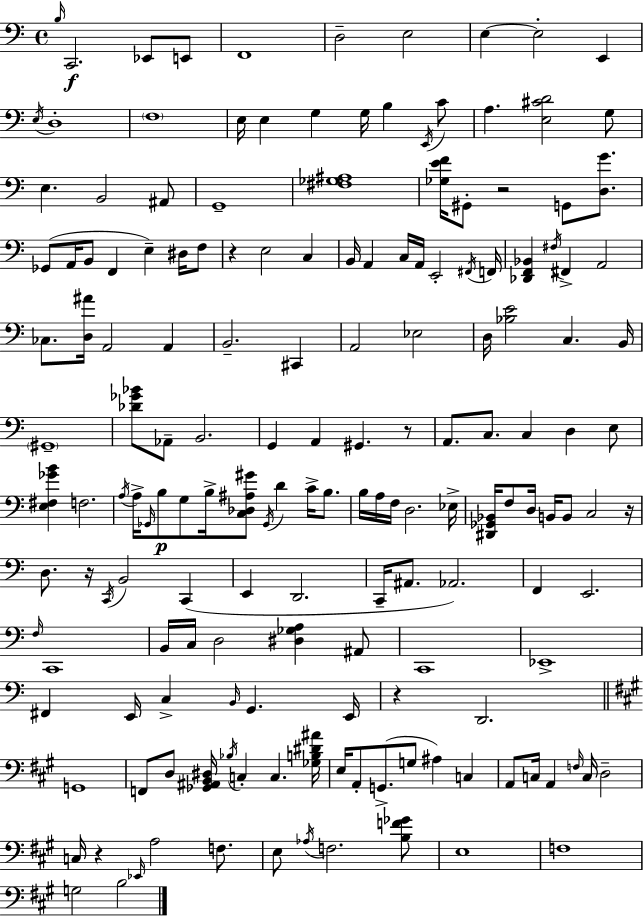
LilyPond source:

{
  \clef bass
  \time 4/4
  \defaultTimeSignature
  \key a \minor
  \grace { b16 }\f c,2. ees,8 e,8 | f,1 | d2-- e2 | e4~ e2-. e,4 | \break \acciaccatura { e16 } d1-. | \parenthesize f1 | e16 e4 g4 g16 b4 \acciaccatura { e,16 } c'8 | a4. <e cis' d'>2 g8 | \break e4. b,2 ais,8 | g,1-- | <fis ges ais>1 | <ges e' f'>16 gis,8-. r2 g,8 <d g'>8. | \break ges,8( a,16 b,8 f,4 e4--) dis16 f8 | r4 e2 c4 | b,16 a,4 c16 a,16 e,2-. \acciaccatura { fis,16 } f,16 | <des, f, bes,>4 \acciaccatura { fis16 } fis,4-> a,2 | \break ces8. <d ais'>16 a,2 a,4 | b,2.-- cis,4 | a,2 ees2 | d16 <bes e'>2 c4. b,16 | \break \parenthesize gis,1-- | <des' ges' bes'>8 aes,8-- b,2. | g,4 a,4 gis,4. r8 | a,8. c8. c4 d4 e8 | \break <e fis ges' b'>4 f2. | \acciaccatura { a16 } a16-> \grace { ges,16 }\p b8 g8 b16-> <c des ais gis'>8 \acciaccatura { ges,16 } d'4 c'16-> b8. | b16 a16 f16 d2. ees16-> | <dis, ges, bes,>16 f8 d16 b,16 b,8 c2 r16 | \break d8. r16 \acciaccatura { c,16 } b,2 c,4( | e,4 d,2. | c,16-- ais,8. aes,2.) | f,4 e,2. | \break \grace { f16 } c,1 | b,16 c16 d2 <dis ges a>4 ais,8 | c,1 | ees,1-> | \break fis,4 e,16 c4-> \grace { b,16 } g,4. e,16 | r4 d,2. | \bar "||" \break \key a \major g,1 | f,8 d8 <ges, ais, b, dis>16 \acciaccatura { bes16 } c4-. c4. <ges b dis' ais'>16 | e16 a,8-. g,8.->( g8 ais4) c4 | a,8 c16 a,4 \grace { f16 } c16 d2-- | \break c16 r4 \grace { ees,16 } a2 f8. | e8 \acciaccatura { aes16 } f2. <b f' ges'>8 | e1 | f1 | \break g2 b2 | \bar "|."
}